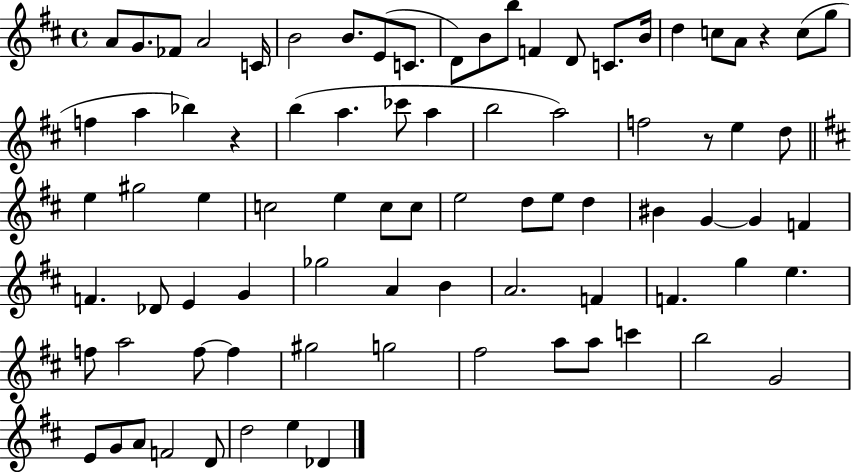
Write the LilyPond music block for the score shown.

{
  \clef treble
  \time 4/4
  \defaultTimeSignature
  \key d \major
  a'8 g'8. fes'8 a'2 c'16 | b'2 b'8. e'8( c'8. | d'8) b'8 b''8 f'4 d'8 c'8. b'16 | d''4 c''8 a'8 r4 c''8( g''8 | \break f''4 a''4 bes''4) r4 | b''4( a''4. ces'''8 a''4 | b''2 a''2) | f''2 r8 e''4 d''8 | \break \bar "||" \break \key d \major e''4 gis''2 e''4 | c''2 e''4 c''8 c''8 | e''2 d''8 e''8 d''4 | bis'4 g'4~ g'4 f'4 | \break f'4. des'8 e'4 g'4 | ges''2 a'4 b'4 | a'2. f'4 | f'4. g''4 e''4. | \break f''8 a''2 f''8~ f''4 | gis''2 g''2 | fis''2 a''8 a''8 c'''4 | b''2 g'2 | \break e'8 g'8 a'8 f'2 d'8 | d''2 e''4 des'4 | \bar "|."
}